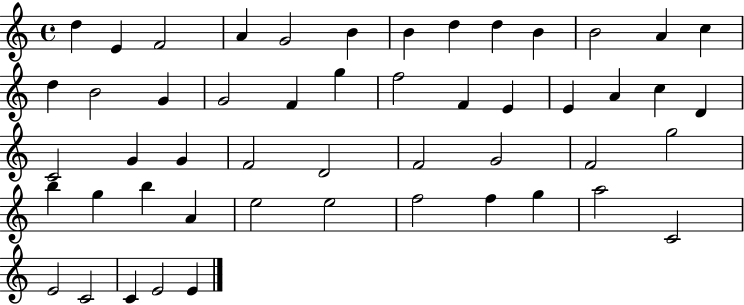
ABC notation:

X:1
T:
M:C
L:1/8
K:C
d2 E2 F4 | A2 G4 B2 | B2 d2 d2 B2 | B4 A2 c2 |
d2 B4 G2 | G4 F2 g2 | f4 F2 E2 | E2 A2 c2 D2 |
C4 G2 G2 | F4 D4 | F4 G4 | F4 g4 |
b2 g2 b2 A2 | e4 e4 | f4 f2 g2 | a4 C4 |
E4 C4 | C2 E4 E2 |]